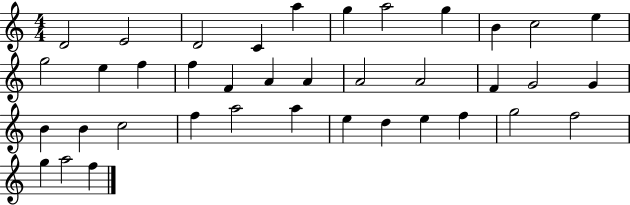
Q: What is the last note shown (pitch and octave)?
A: F5